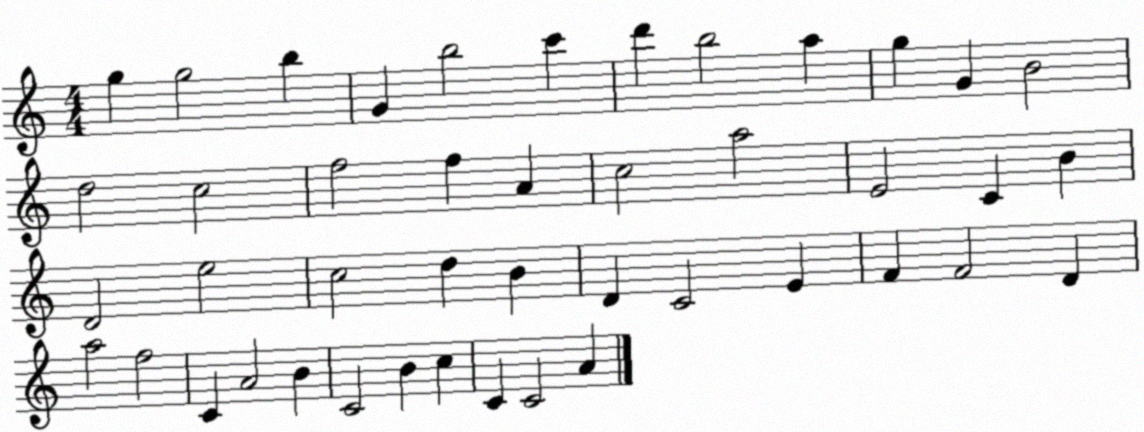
X:1
T:
M:4/4
L:1/8
K:C
g2 g4 b2 | G2 b4 c'2 | d'2 b4 a2 | g2 G2 B4 |
d4 c4 | f4 f2 A2 | c4 a4 | E4 C2 B2 |
D4 e4 | c4 d2 B2 | D2 C4 E2 | F2 F4 D2 |
a4 f4 | C2 A4 B2 | C4 B2 c2 | C2 C4 A2 |]